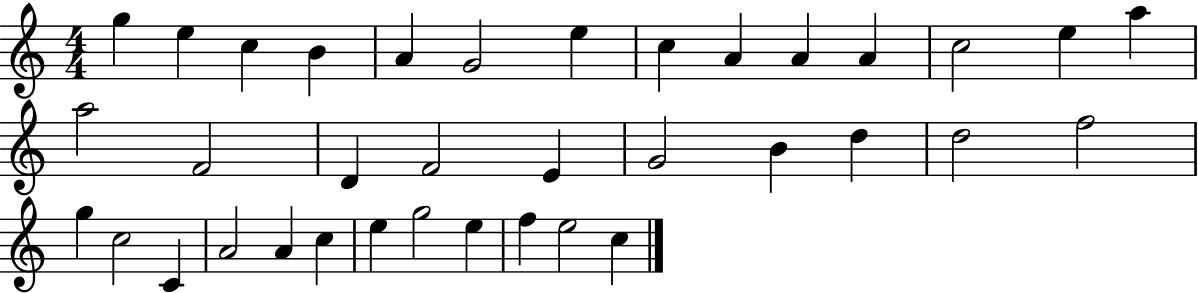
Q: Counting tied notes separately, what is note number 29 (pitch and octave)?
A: A4